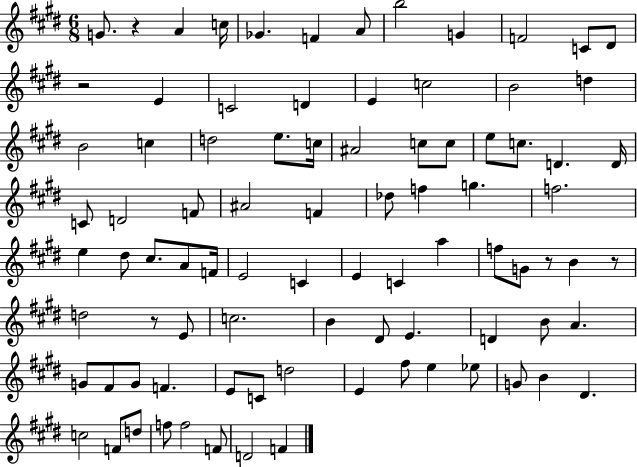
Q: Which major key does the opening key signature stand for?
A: E major